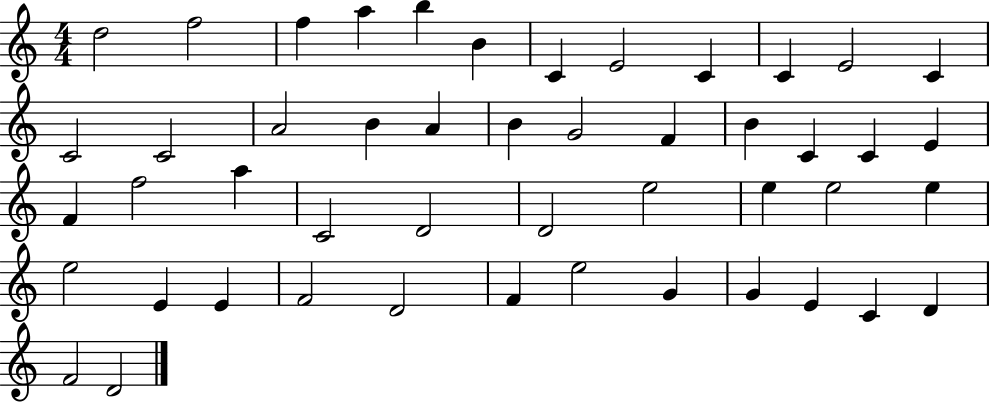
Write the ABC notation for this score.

X:1
T:
M:4/4
L:1/8
K:C
d4 f4 | f2 a2 b2 B2 | C2 E4 C2 | C2 E4 C2 |
C4 C4 | A4 B2 A2 | B2 G4 F2 | B2 C2 C2 E2 |
F2 f4 a2 | C4 D4 | D4 e4 | e2 e4 e2 |
e4 E2 E2 | F4 D4 | F2 e4 G2 | G2 E2 C2 D2 |
F4 D4 |]